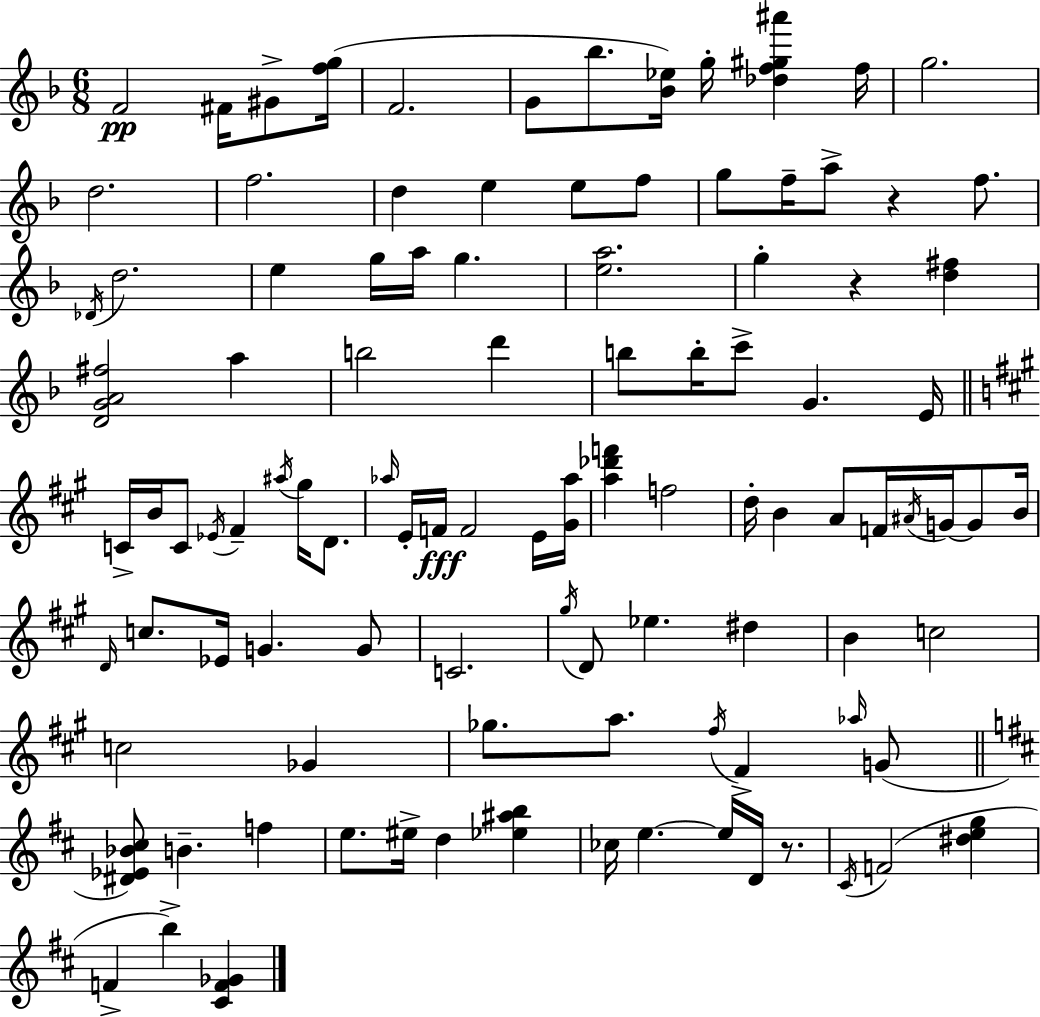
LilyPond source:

{
  \clef treble
  \numericTimeSignature
  \time 6/8
  \key f \major
  f'2\pp fis'16 gis'8-> <f'' g''>16( | f'2. | g'8 bes''8. <bes' ees''>16) g''16-. <des'' f'' gis'' ais'''>4 f''16 | g''2. | \break d''2. | f''2. | d''4 e''4 e''8 f''8 | g''8 f''16-- a''8-> r4 f''8. | \break \acciaccatura { des'16 } d''2. | e''4 g''16 a''16 g''4. | <e'' a''>2. | g''4-. r4 <d'' fis''>4 | \break <d' g' a' fis''>2 a''4 | b''2 d'''4 | b''8 b''16-. c'''8-> g'4. e'16 | \bar "||" \break \key a \major c'16-> b'16 c'8 \acciaccatura { ees'16 } fis'4-- \acciaccatura { ais''16 } gis''16 d'8. | \grace { aes''16 } e'16-. f'16\fff f'2 e'16 <gis' aes''>16 | <a'' des''' f'''>4 f''2 | d''16-. b'4 a'8 f'16 \acciaccatura { ais'16 } g'16~ g'8 b'16 | \break \grace { d'16 } c''8. ees'16 g'4. g'8 | c'2. | \acciaccatura { gis''16 } d'8 ees''4. dis''4 | b'4 c''2 | \break c''2 ges'4 | ges''8. a''8. \acciaccatura { fis''16 } fis'4-> \grace { aes''16 }( g'8 | \bar "||" \break \key d \major <dis' ees' bes' cis''>8) b'4.-- f''4 | e''8. eis''16-> d''4 <ees'' ais'' b''>4 | ces''16 e''4.~ e''16 d'16 r8. | \acciaccatura { cis'16 } f'2( <dis'' e'' g''>4 | \break f'4-> b''4->) <cis' f' ges'>4 | \bar "|."
}